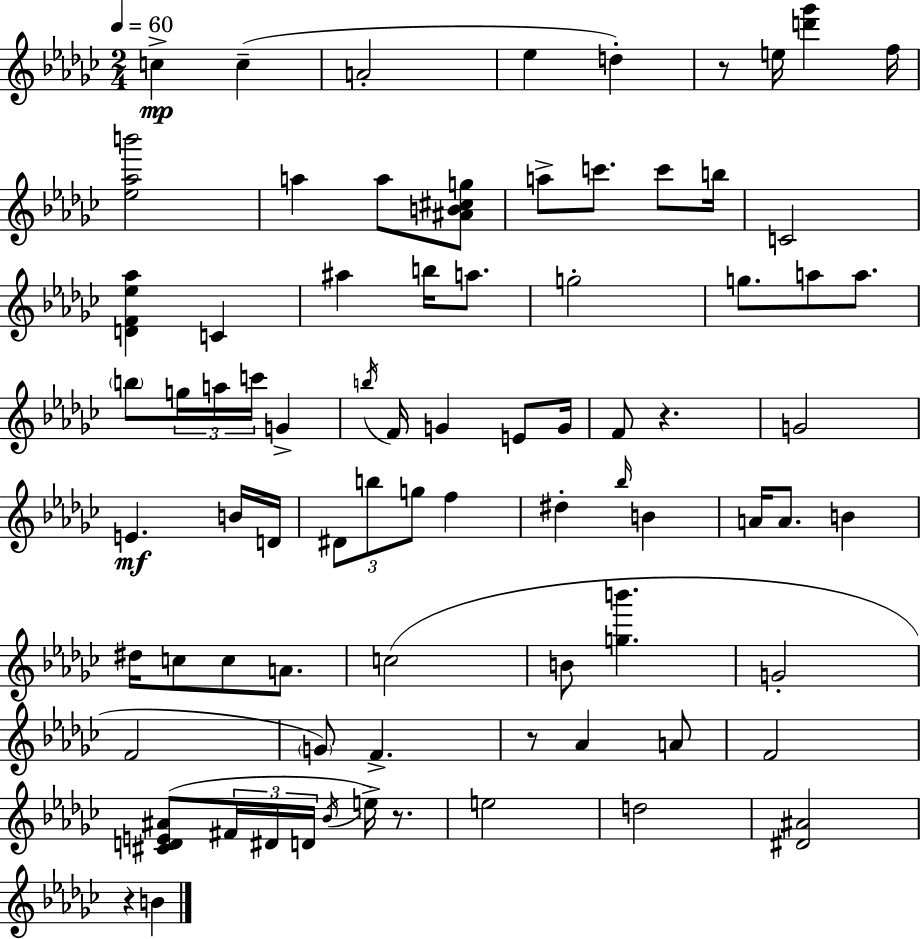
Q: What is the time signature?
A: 2/4